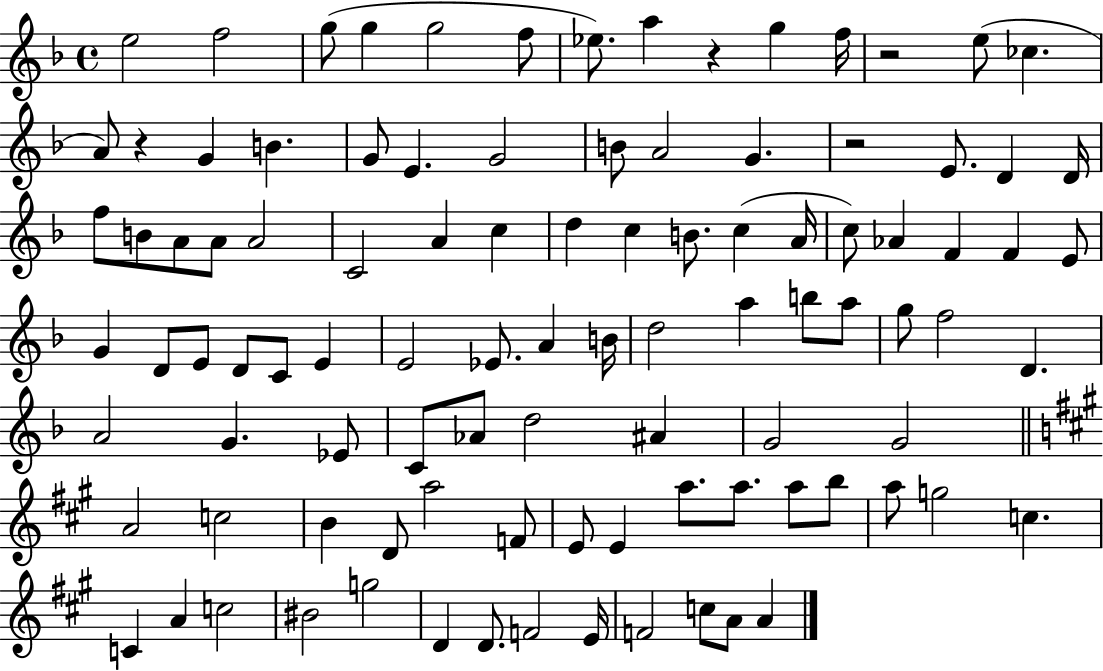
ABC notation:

X:1
T:
M:C
L:1/8
K:F
e4 f4 | (g g2 g4 f | _e3/2) a2 z2 g2 f/2 | z4 (e _c3 |
A) z2 G2 =B3 | G E3 G4 | =B A4 G3 | z4 E3/2 D2 D/2 |
f =B A A A4 | C4 A2 c2 | d2 c2 =B3/2 (c2 A/2 | c) _A2 F2 F2 E |
G2 D E D C E2 | E4 _E3/2 A2 =B/2 | d4 a2 =b a | g f4 D3 |
A4 G3 _E | C _A d4 ^A2 | G4 G4 ||
K:A
A4 =c4 | B2 D a4 =F | E E2 a3/2 a3/2 a b | a =g4 =c3 |
=C2 A2 =c4 | ^B4 =g4 | D2 D3/2 =F4 E/2 | =F4 =c A A2 |]